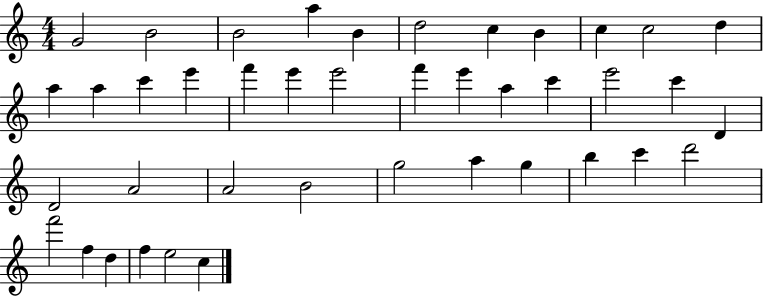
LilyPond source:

{
  \clef treble
  \numericTimeSignature
  \time 4/4
  \key c \major
  g'2 b'2 | b'2 a''4 b'4 | d''2 c''4 b'4 | c''4 c''2 d''4 | \break a''4 a''4 c'''4 e'''4 | f'''4 e'''4 e'''2 | f'''4 e'''4 a''4 c'''4 | e'''2 c'''4 d'4 | \break d'2 a'2 | a'2 b'2 | g''2 a''4 g''4 | b''4 c'''4 d'''2 | \break f'''2 f''4 d''4 | f''4 e''2 c''4 | \bar "|."
}